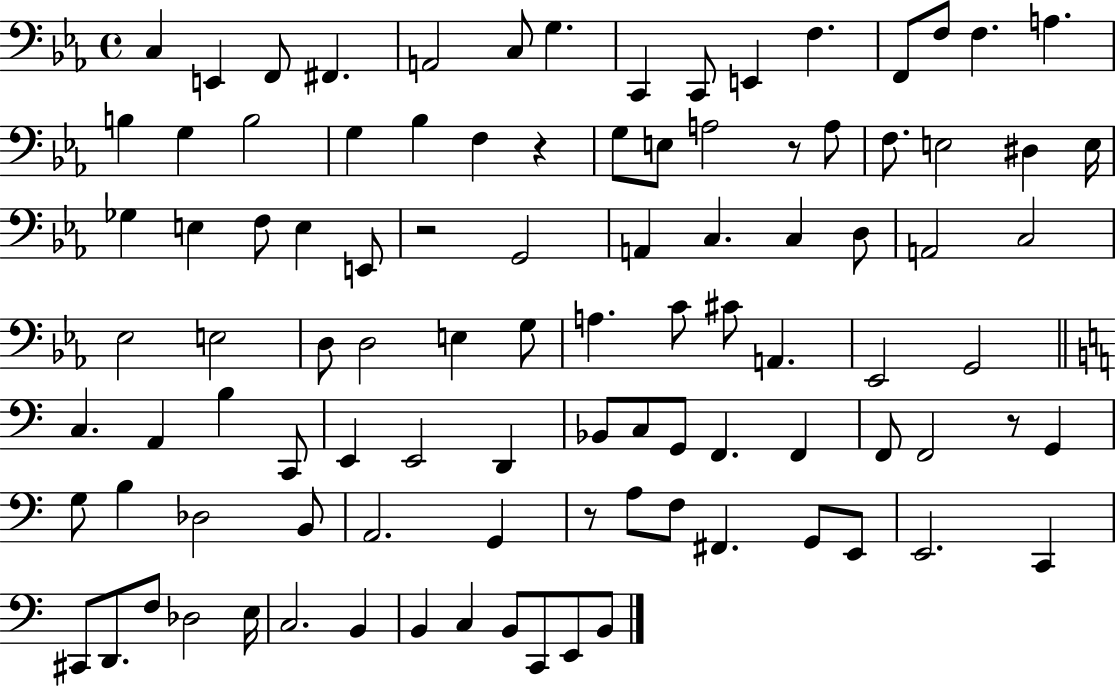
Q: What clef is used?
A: bass